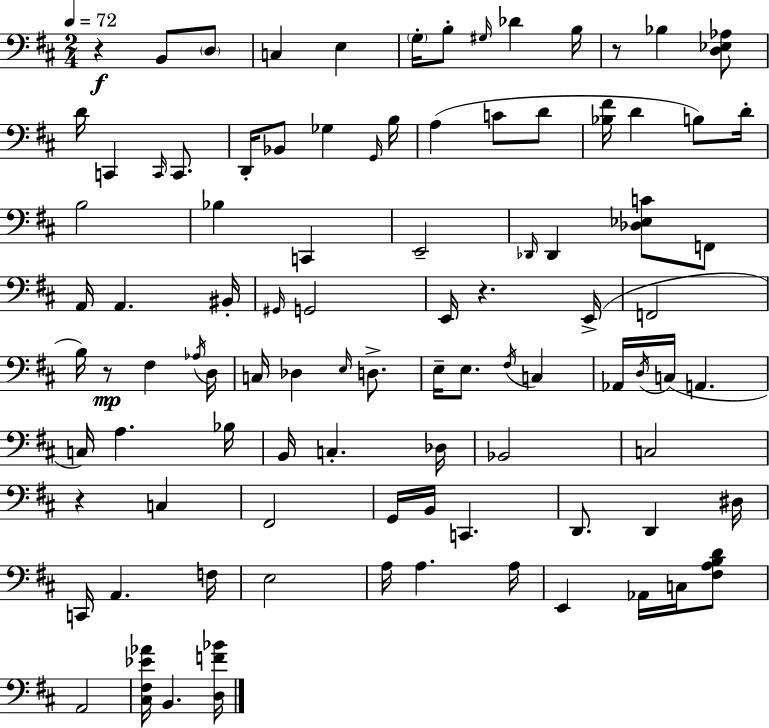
{
  \clef bass
  \numericTimeSignature
  \time 2/4
  \key d \major
  \tempo 4 = 72
  r4\f b,8 \parenthesize d8 | c4 e4 | \parenthesize g16-. b8-. \grace { gis16 } des'4 b16 | r8 bes4 <d ees aes>8 | \break d'16 c,4 \grace { c,16 } c,8. | d,16-. bes,8 ges4 \grace { g,16 } b16 | a4( c'8 d'8 | <bes fis'>16 d'4 b8) d'16-. | \break b2 | bes4 c,4 | e,2-- | \grace { des,16 } des,4 <des ees c'>8 f,8 | \break a,16 a,4. bis,16-. | \grace { gis,16 } g,2 | e,16 r4. e,16->( | f,2 | \break b16) r8\mp fis4 \acciaccatura { aes16 } d16 | c16 des4 \grace { e16 } d8.-> | e16-- e8. \acciaccatura { fis16 } c4 | aes,16 \acciaccatura { d16 }( c16 a,4. | \break c16) a4. bes16 | b,16 c4.-. des16 | bes,2 | c2 | \break r4 c4 | fis,2 | g,16 b,16 c,4. | d,8. d,4 dis16 | \break c,16 a,4. f16 | e2 | a16 a4. a16 | e,4 aes,16 c16 <fis a b d'>8 | \break a,2 | <cis fis ees' aes'>16 b,4. <d f' bes'>16 | \bar "|."
}